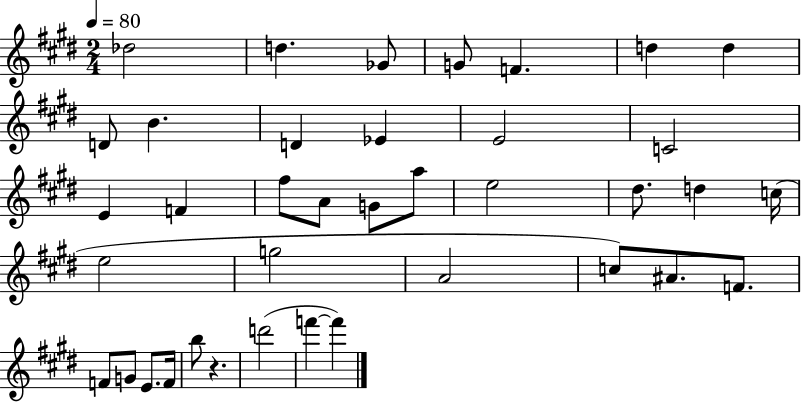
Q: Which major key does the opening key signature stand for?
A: E major